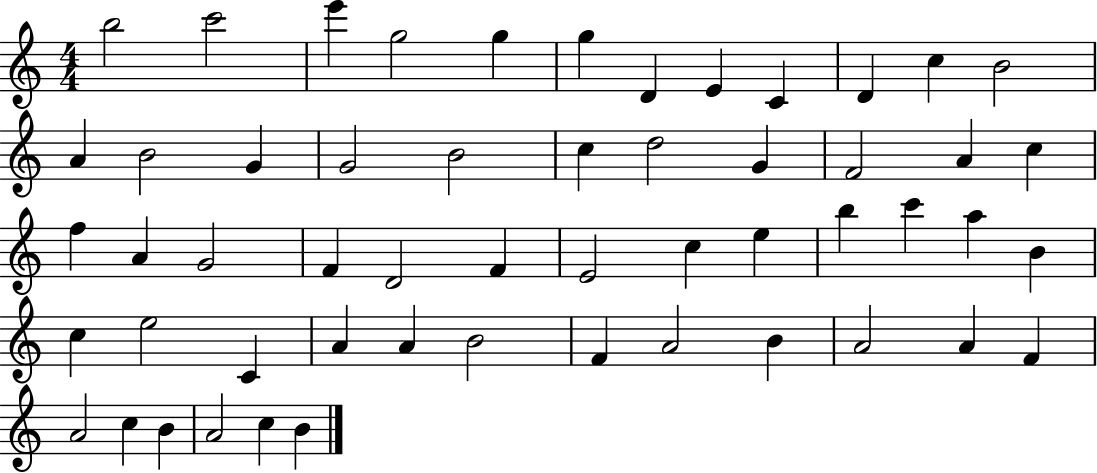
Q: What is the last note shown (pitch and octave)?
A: B4